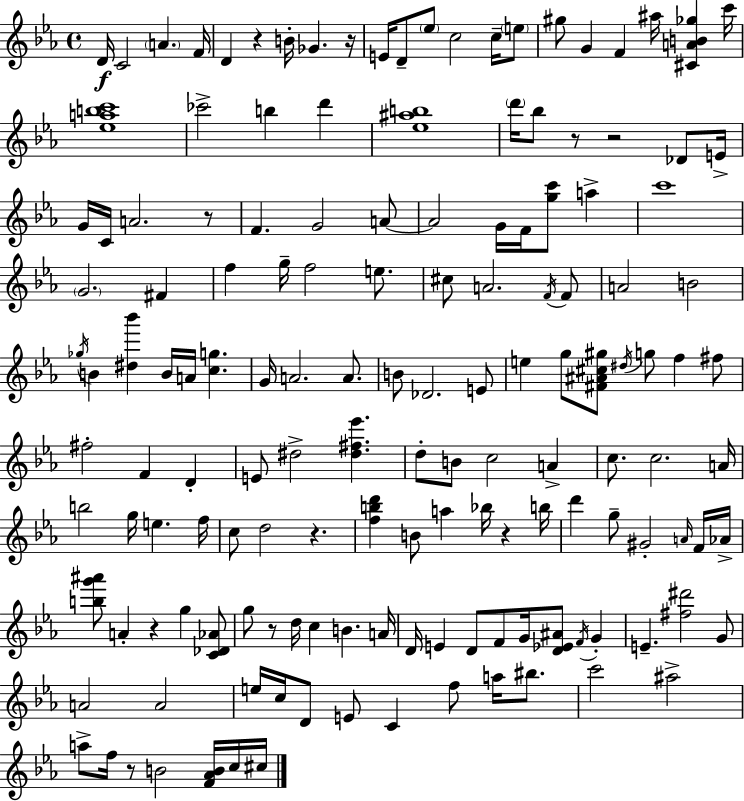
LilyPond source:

{
  \clef treble
  \time 4/4
  \defaultTimeSignature
  \key c \minor
  d'16\f c'2 \parenthesize a'4. f'16 | d'4 r4 b'16-. ges'4. r16 | e'16 d'8-- \parenthesize ees''8 c''2 c''16-- \parenthesize e''8 | gis''8 g'4 f'4 ais''16 <cis' a' b' ges''>4 c'''16 | \break <ees'' a'' b'' c'''>1 | ces'''2-> b''4 d'''4 | <ees'' ais'' b''>1 | \parenthesize d'''16 bes''8 r8 r2 des'8 e'16-> | \break g'16 c'16 a'2. r8 | f'4. g'2 a'8~ | a'2 g'16 f'16 <g'' c'''>8 a''4-> | c'''1 | \break \parenthesize g'2. fis'4 | f''4 g''16-- f''2 e''8. | cis''8 a'2. \acciaccatura { f'16 } f'8 | a'2 b'2 | \break \acciaccatura { ges''16 } b'4 <dis'' bes'''>4 b'16 a'16 <c'' g''>4. | g'16 a'2. a'8. | b'8 des'2. e'8 | e''4 g''8 <fis' ais' cis'' gis''>8 \acciaccatura { dis''16 } g''8 f''4 fis''8 | \break fis''2-. f'4 d'4-. | e'8 dis''2-> <dis'' fis'' ees'''>4. | d''8-. b'8 c''2 a'4-> | c''8. c''2. a'16 | \break b''2 g''16 e''4. f''16 | c''8 d''2 r4. | <f'' b'' d'''>4 b'8 a''4 bes''16 r4 b''16 | d'''4 g''8-- gis'2-. \grace { a'16 } f'16 aes'16-> | \break <b'' g''' ais'''>8 a'4-. r4 g''4 <c' des' aes'>8 | g''8 r8 d''16 c''4 b'4. a'16 | d'16 e'4 d'8 f'8 g'16 <d' ees' ais'>8 \acciaccatura { f'16 } g'4-. | e'4.-- <fis'' dis'''>2 g'8 | \break a'2 a'2 | e''16 c''16 d'8 e'8 c'4 f''8 a''16 bis''8. | c'''2 ais''2-> | a''8-> f''16 r8 b'2 <f' aes' b'>16 c''16 cis''16 | \break \bar "|."
}